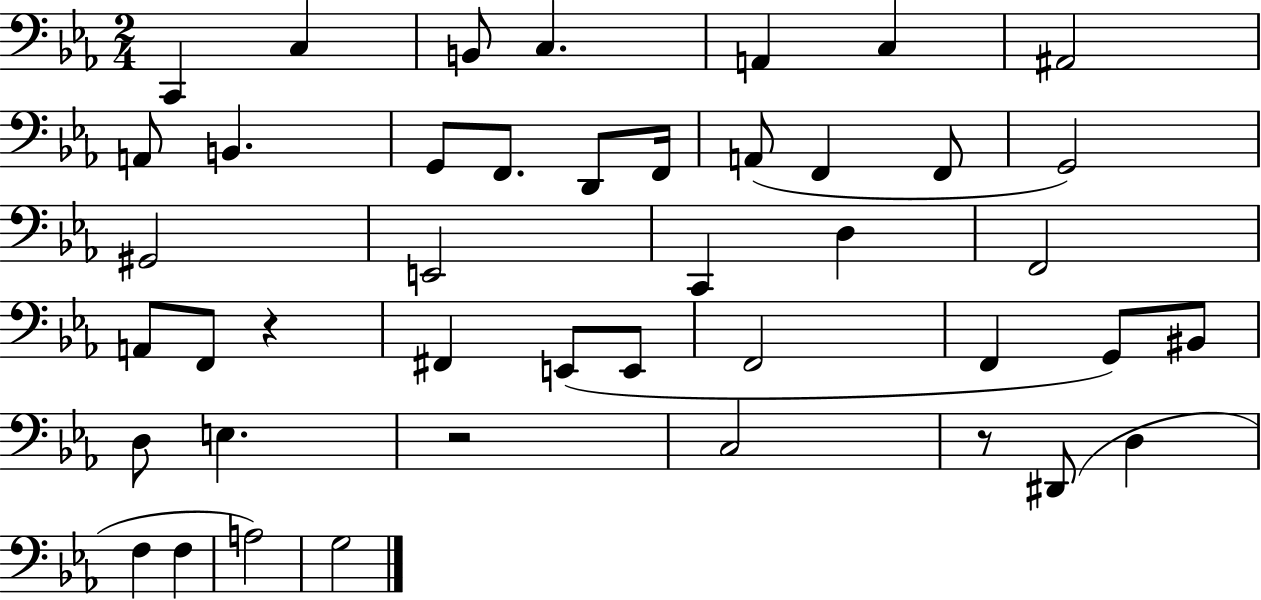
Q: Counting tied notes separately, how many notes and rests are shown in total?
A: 43